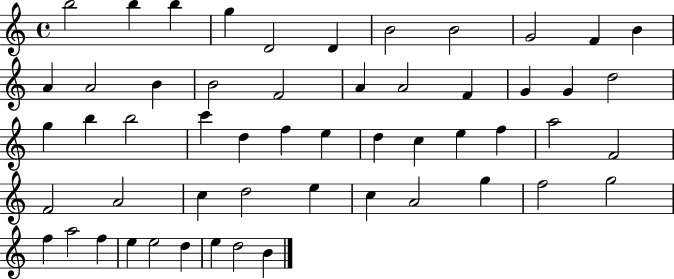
{
  \clef treble
  \time 4/4
  \defaultTimeSignature
  \key c \major
  b''2 b''4 b''4 | g''4 d'2 d'4 | b'2 b'2 | g'2 f'4 b'4 | \break a'4 a'2 b'4 | b'2 f'2 | a'4 a'2 f'4 | g'4 g'4 d''2 | \break g''4 b''4 b''2 | c'''4 d''4 f''4 e''4 | d''4 c''4 e''4 f''4 | a''2 f'2 | \break f'2 a'2 | c''4 d''2 e''4 | c''4 a'2 g''4 | f''2 g''2 | \break f''4 a''2 f''4 | e''4 e''2 d''4 | e''4 d''2 b'4 | \bar "|."
}